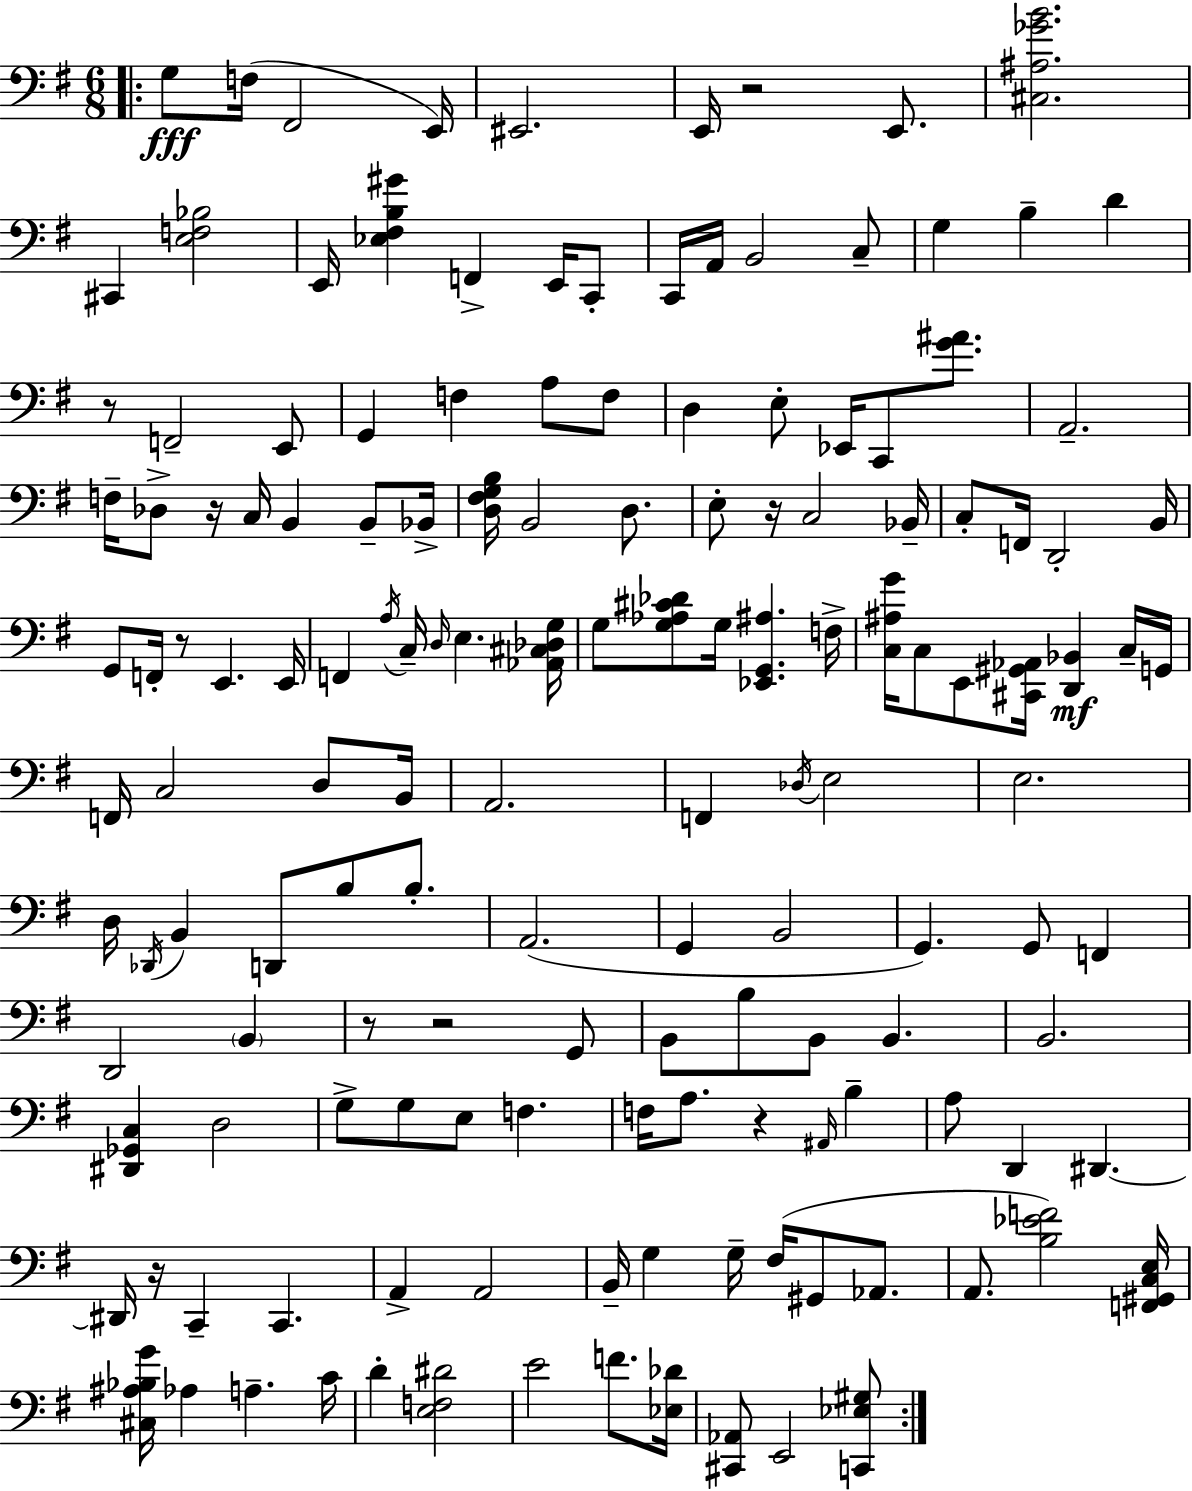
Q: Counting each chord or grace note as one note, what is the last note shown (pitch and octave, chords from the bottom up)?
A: [C2,Eb3,G#3]